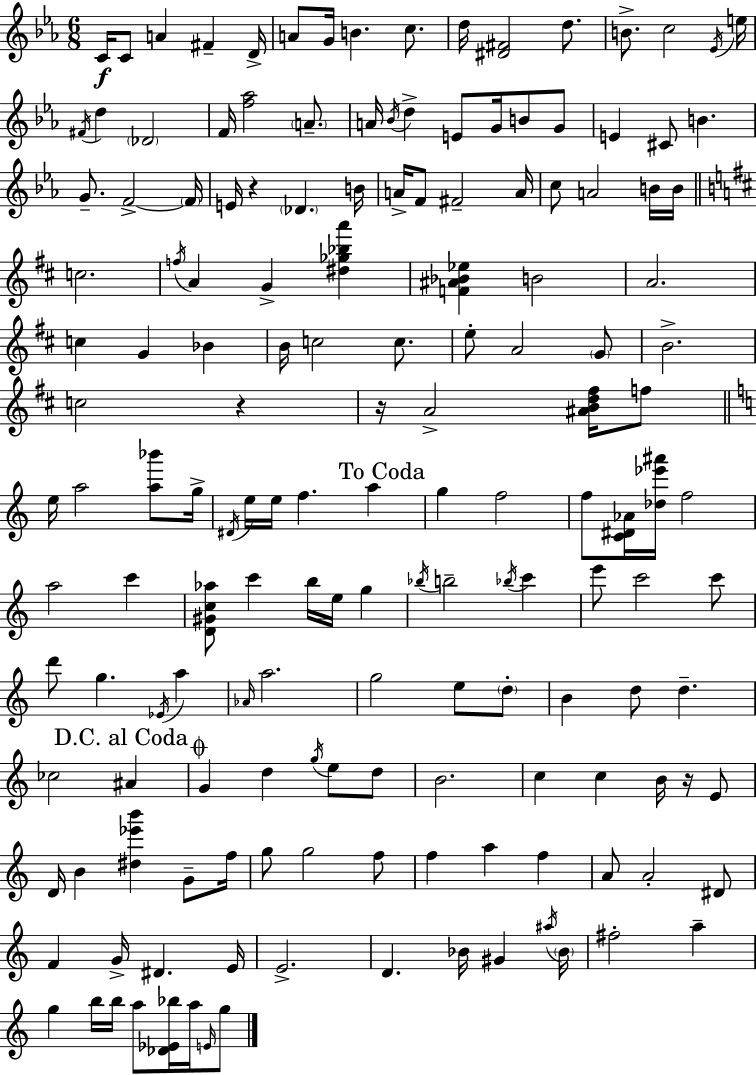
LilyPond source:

{
  \clef treble
  \numericTimeSignature
  \time 6/8
  \key c \minor
  c'16\f c'8 a'4 fis'4-- d'16-> | a'8 g'16 b'4. c''8. | d''16 <dis' fis'>2 d''8. | b'8.-> c''2 \acciaccatura { ees'16 } e''16 | \break \acciaccatura { fis'16 } d''4 \parenthesize des'2 | f'16 <f'' aes''>2 \parenthesize a'8.-- | a'16 \acciaccatura { bes'16 } d''4-> e'8 g'16 b'8 g'8 | e'4 cis'8 b'4. | \break g'8.-- f'2->~ \parenthesize f'16 | e'16 r4 \parenthesize des'4. b'16 | a'16-> f'8 fis'2-- a'16 | c''8 a'2 b'16 b'16 | \break \bar "||" \break \key b \minor c''2. | \acciaccatura { f''16 } a'4 g'4-> <dis'' ges'' bes'' a'''>4 | <f' ais' bes' ees''>4 b'2 | a'2. | \break c''4 g'4 bes'4 | b'16 c''2 c''8. | e''8-. a'2 \parenthesize g'8 | b'2.-> | \break c''2 r4 | r16 a'2-> <ais' b' d'' fis''>16 f''8 | \bar "||" \break \key a \minor e''16 a''2 <a'' bes'''>8 g''16-> | \acciaccatura { dis'16 } e''16 e''16 f''4. a''4 | \once \override Score.RehearsalMark.break-visibility = #begin-of-line-invisible \once \override Score.RehearsalMark.self-alignment-X = #RIGHT \mark "To Coda" g''4 f''2 | f''8 <c' dis' aes'>16 <des'' ees''' ais'''>16 f''2 | \break a''2 c'''4 | <d' gis' c'' aes''>8 c'''4 b''16 e''16 g''4 | \acciaccatura { bes''16 } b''2-- \acciaccatura { bes''16 } c'''4 | e'''8 c'''2 c'''8 | \break d'''8 g''4. \acciaccatura { ees'16 } a''4 | \grace { aes'16 } a''2. | g''2 e''8 \parenthesize d''8-. | b'4 d''8 d''4.-- | \break ces''2 ais'4 | \once \override Score.RehearsalMark.break-visibility = #begin-of-line-invisible \once \override Score.RehearsalMark.self-alignment-X = #RIGHT \mark "D.C. al Coda" <>^\markup { \musicglyph "scripts.coda" } g'4 d''4 \acciaccatura { g''16 } e''8 d''8 | b'2. | c''4 c''4 b'16 r16 e'8 | \break d'16 b'4 <dis'' ees''' b'''>4 g'8-- f''16 | g''8 g''2 f''8 | f''4 a''4 f''4 | a'8 a'2-. dis'8 | \break f'4 g'16-> dis'4. e'16 | e'2.-> | d'4. bes'16 gis'4 \acciaccatura { ais''16 } \parenthesize bes'16 | fis''2-. a''4-- | \break g''4 b''16 b''16 a''8 <des' ees' bes''>16 a''16 \grace { e'16 } g''8 | \bar "|."
}